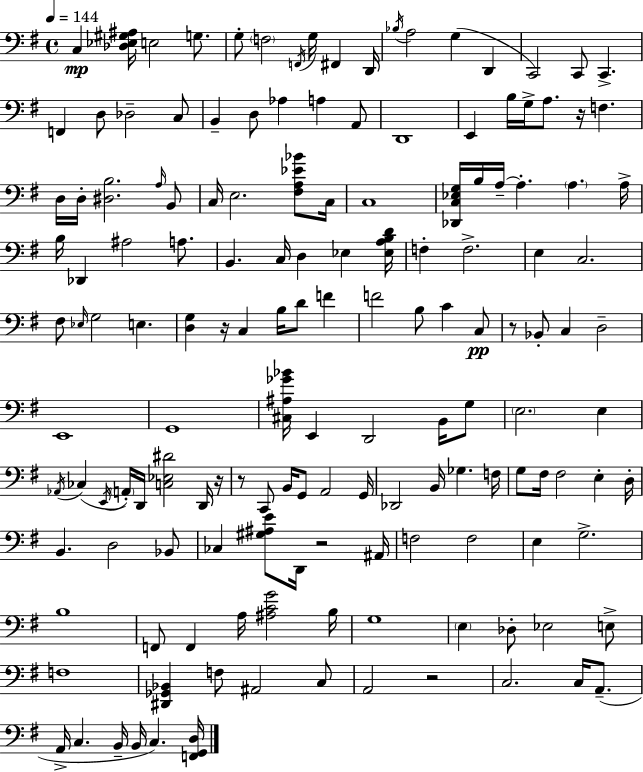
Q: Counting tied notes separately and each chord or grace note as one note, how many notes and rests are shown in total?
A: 151